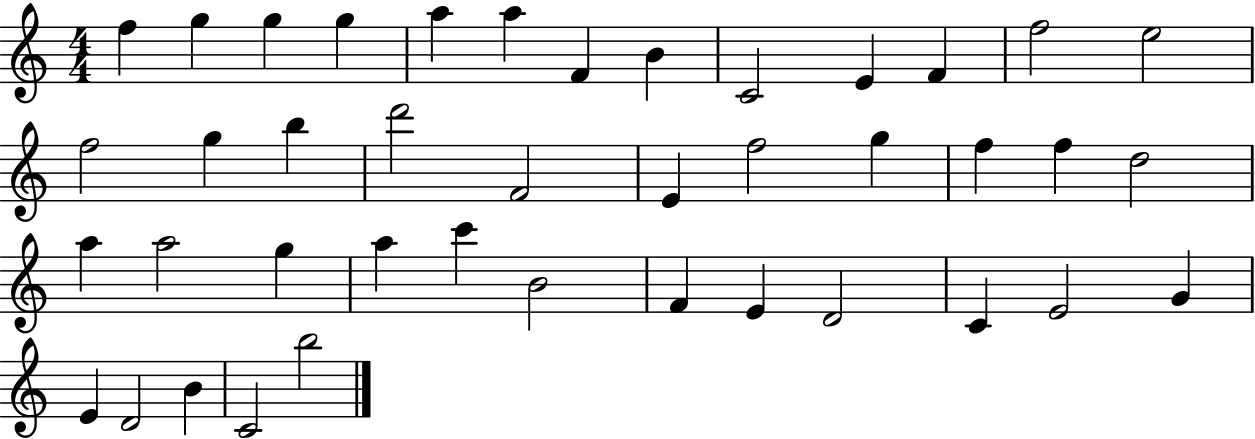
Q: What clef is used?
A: treble